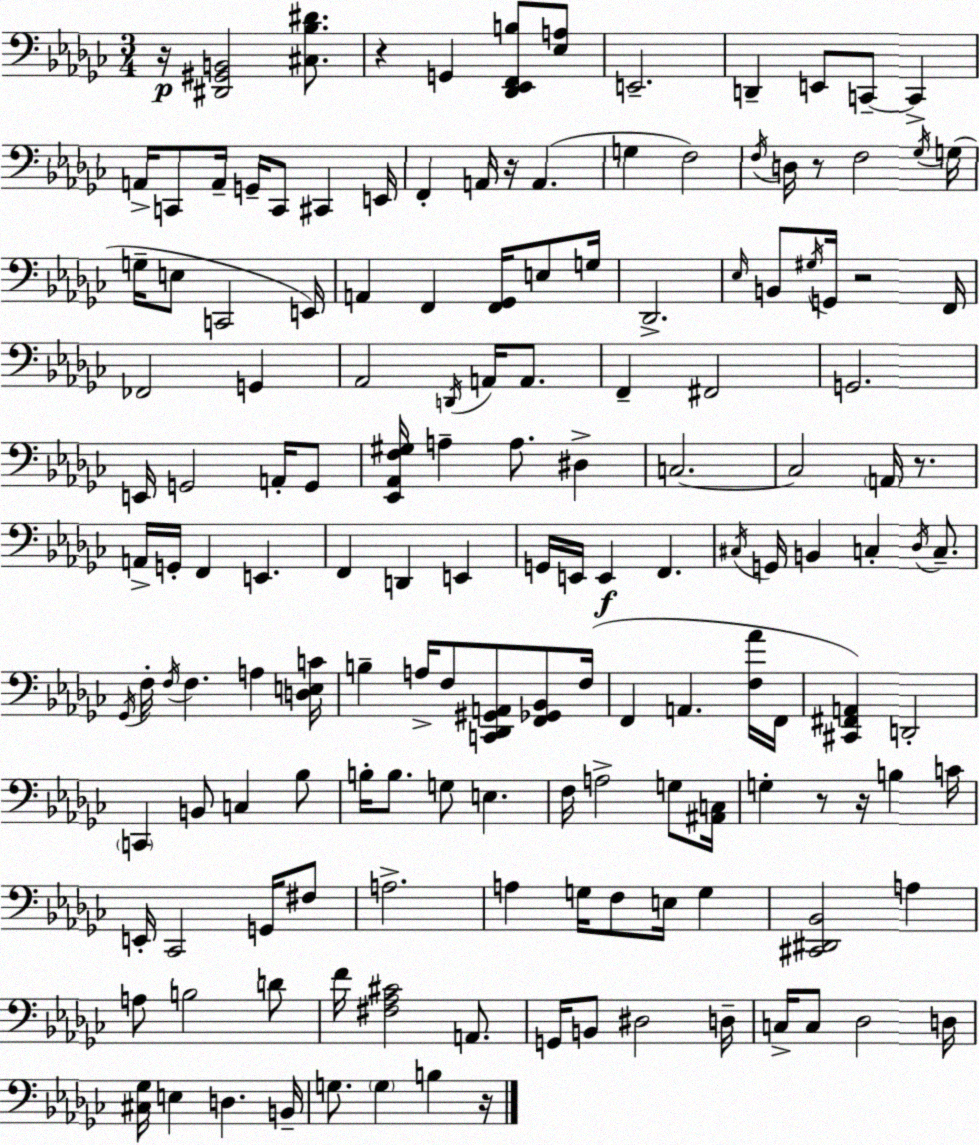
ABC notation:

X:1
T:
M:3/4
L:1/8
K:Ebm clef=bass
!p!z/2 [^D,,^G,,=B,,]4 [^C,_B,^D]3/2 | z2 =G,,2 [D,,E,,F,,=B,] [E,=A,] | !tenuto!=E,,6 | !tenuto!=D,,2 =E,, !tenuto!=C,,- !accent!=C,,2 |
!accent!=A,,/2 =C,, !tenuto!=A,,/2 !tenuto!=G,,/2 =C,, ^C,,2 =E,,/2 | .F,,2 =A,,/2 z/2 (=A,,3 | =G,2 F,4) | {/F,/2} =D,/2 z F,4 {/G,/2} (=G,/2 |
!tenuto!=G,/2 =E, =C,,4 =E,,/2) | =A,,2 F,,2 [F,,G,,]/2 =E, =G,/2 | !accent!D,,6 | {E,/2} =B,, {/^G,/2} =G,,/2 z4 F,,/2 |
_F,,4 =G,,2 | A,,4 {/=D,,/2} =A,,/2 =A,,3/2 | !tenuto!F,,2 ^F,,4 | =G,,6 |
=E,,/2 =G,,4 .=A,,/2 =G,, | [E,,A,,F,^G,]/2 !tenuto!=A,2 =A,3/2 !accent!^D,2 | =C,6- | =C,4 =A,,/2 z3/2 |
!accent!=A,,/2 .=G,,/2 F,,2 =E,,3 | F,,2 =D,,2 =E,,2 | =G,,/2 =E,,/2 !f!=E,,2 F,,3 | {/^C,/2} =G,,/2 =B,,2 .=C,2 {/D,/2} !tenuto!=C,3/2 |
{/G,,/2} .F,/2 {/F,/2} F,3 =A,2 [=D,=E,=C]/2 | !tenuto!=B,2 !accent!=A,/2 F, [=C,,D,,^G,,=A,,] [F,,_G,,_B,,] (F,/2 | F,,2 =A,,3 [F,_A]/2 F,,/2 | [^C,,^F,,=A,,]2) .=D,,4 |
=C,,2 =B,, =C,2 _B, | .=B,/2 =B,3/2 =G, =E,3 | F,/2 !accent!=A,4 =G, [^A,,=C,]/2 | .=G,2 z z/2 =B,2 =C/2 |
.=E,,/2 C,,4 =G,,/2 ^F, | !accent!=A,6 | =A,2 =G,/2 F, =E,/2 =G,2 | [^C,,^D,,B,,]4 =A,2 |
=A, =B,4 =D | F/2 [^F,A,^C]4 =A,,3/2 | =G,,/2 =B,, ^D,4 !tenuto!=D,/2 | !accent!=C,/2 =C, D,4 =D,/2 |
[^C,G,]/2 =E,2 =D,3 !tenuto!=B,,/2 | =G,3/2 =G,2 =B,2 z/2 |]